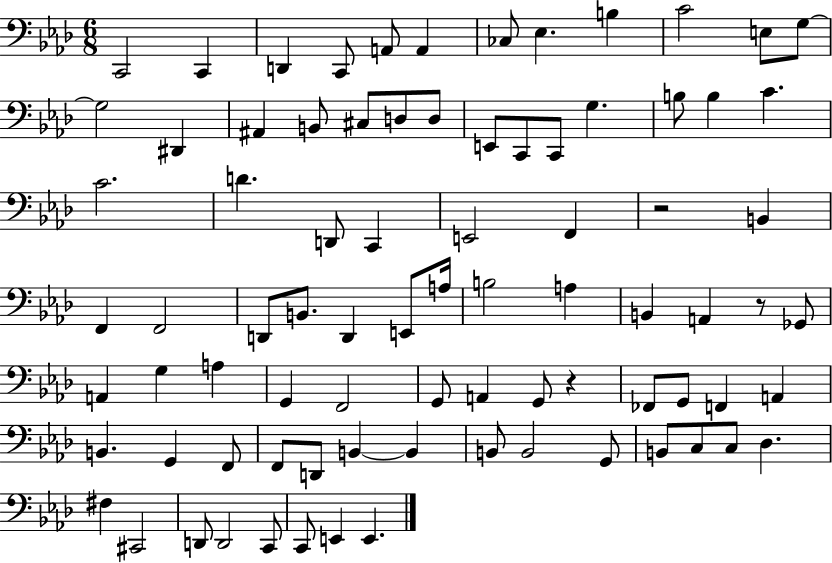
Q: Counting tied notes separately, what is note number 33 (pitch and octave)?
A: B2